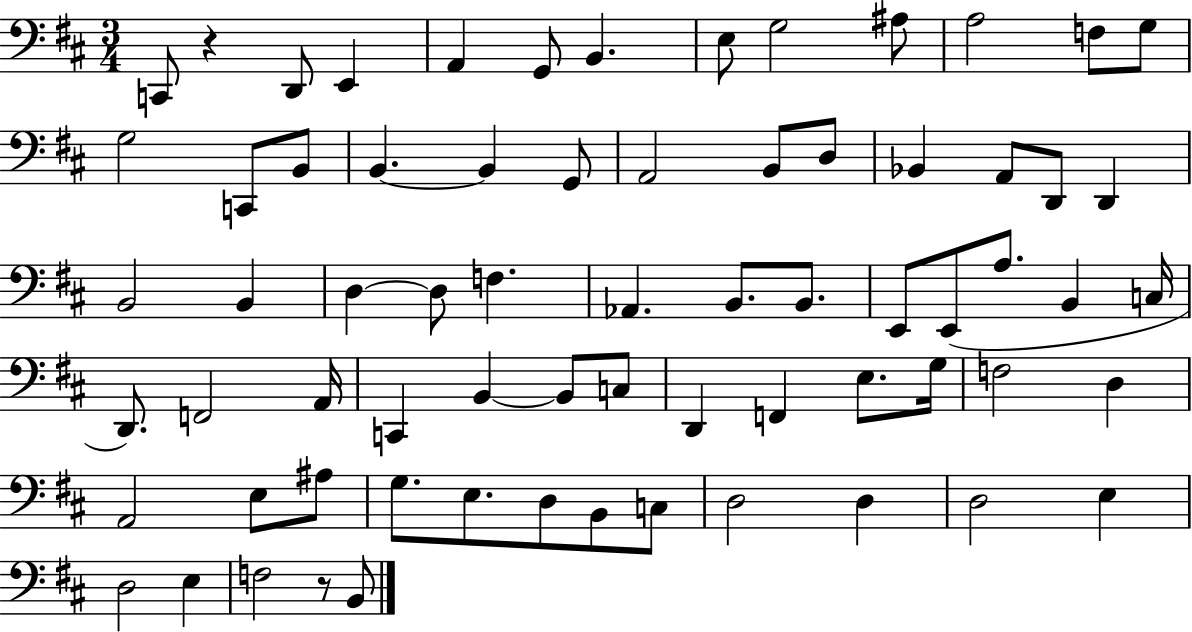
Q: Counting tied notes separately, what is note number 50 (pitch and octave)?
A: F3